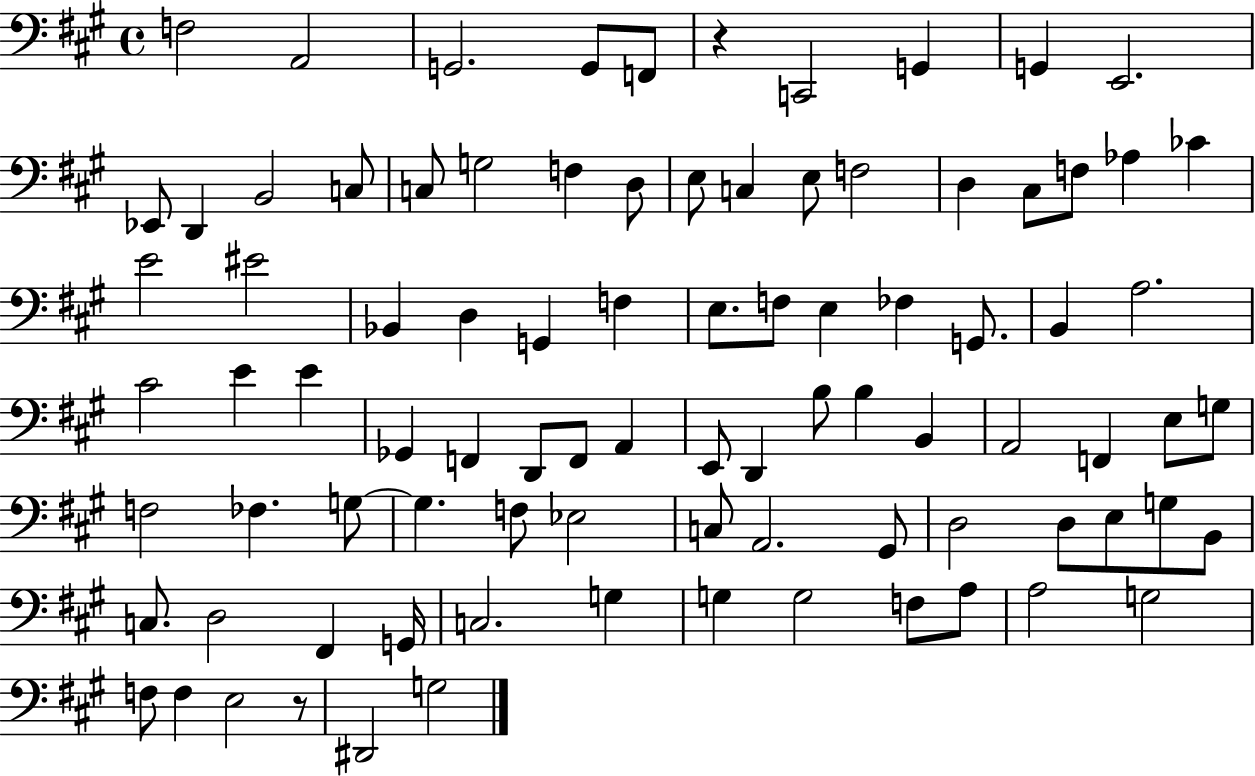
F3/h A2/h G2/h. G2/e F2/e R/q C2/h G2/q G2/q E2/h. Eb2/e D2/q B2/h C3/e C3/e G3/h F3/q D3/e E3/e C3/q E3/e F3/h D3/q C#3/e F3/e Ab3/q Cb4/q E4/h E#4/h Bb2/q D3/q G2/q F3/q E3/e. F3/e E3/q Fb3/q G2/e. B2/q A3/h. C#4/h E4/q E4/q Gb2/q F2/q D2/e F2/e A2/q E2/e D2/q B3/e B3/q B2/q A2/h F2/q E3/e G3/e F3/h Fb3/q. G3/e G3/q. F3/e Eb3/h C3/e A2/h. G#2/e D3/h D3/e E3/e G3/e B2/e C3/e. D3/h F#2/q G2/s C3/h. G3/q G3/q G3/h F3/e A3/e A3/h G3/h F3/e F3/q E3/h R/e D#2/h G3/h